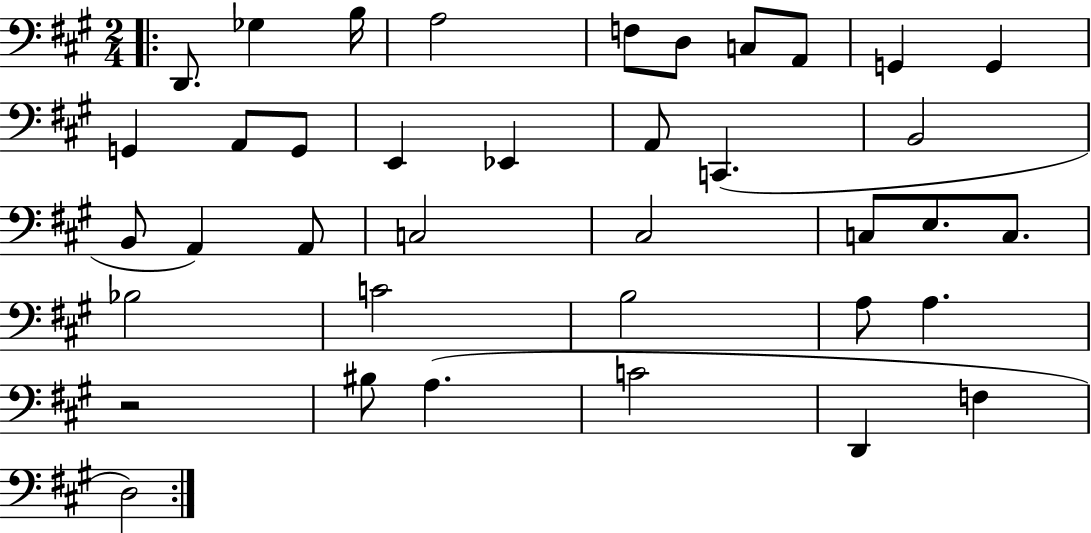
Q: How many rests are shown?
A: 1